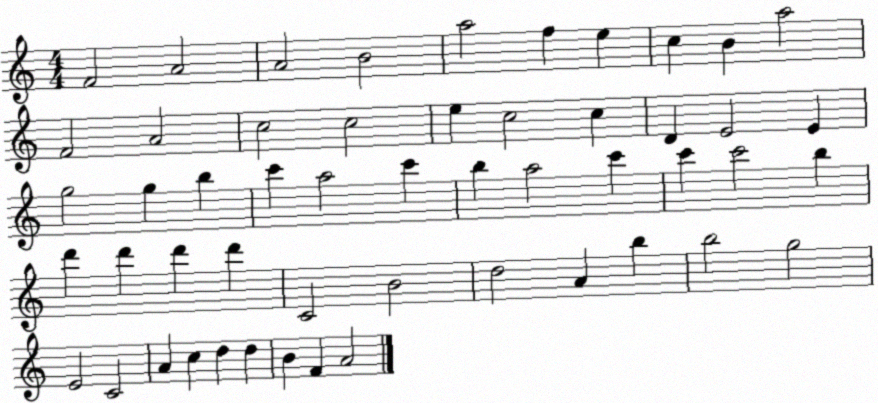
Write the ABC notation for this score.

X:1
T:
M:4/4
L:1/8
K:C
F4 A4 | A4 B4 | a4 f2 e2 | c2 B2 a4 |
F4 A4 | c4 c4 | e2 c4 c2 | D2 E4 E2 |
g4 g2 b2 | c'2 a4 c'2 | b2 a4 c'2 | c'2 c'4 b2 |
d'2 d'2 d'2 d'2 | C4 B4 | d4 A2 b2 | b4 g4 |
E4 C4 | A2 c2 d2 d2 | B2 F2 A4 |]